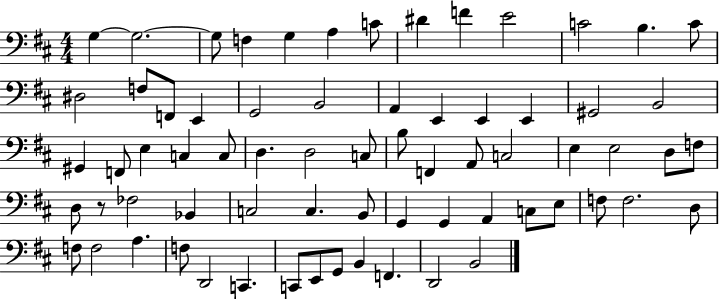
{
  \clef bass
  \numericTimeSignature
  \time 4/4
  \key d \major
  g4~ g2.~ | g8 f4 g4 a4 c'8 | dis'4 f'4 e'2 | c'2 b4. c'8 | \break dis2 f8 f,8 e,4 | g,2 b,2 | a,4 e,4 e,4 e,4 | gis,2 b,2 | \break gis,4 f,8 e4 c4 c8 | d4. d2 c8 | b8 f,4 a,8 c2 | e4 e2 d8 f8 | \break d8 r8 fes2 bes,4 | c2 c4. b,8 | g,4 g,4 a,4 c8 e8 | f8 f2. d8 | \break f8 f2 a4. | f8 d,2 c,4. | c,8 e,8 g,8 b,4 f,4. | d,2 b,2 | \break \bar "|."
}